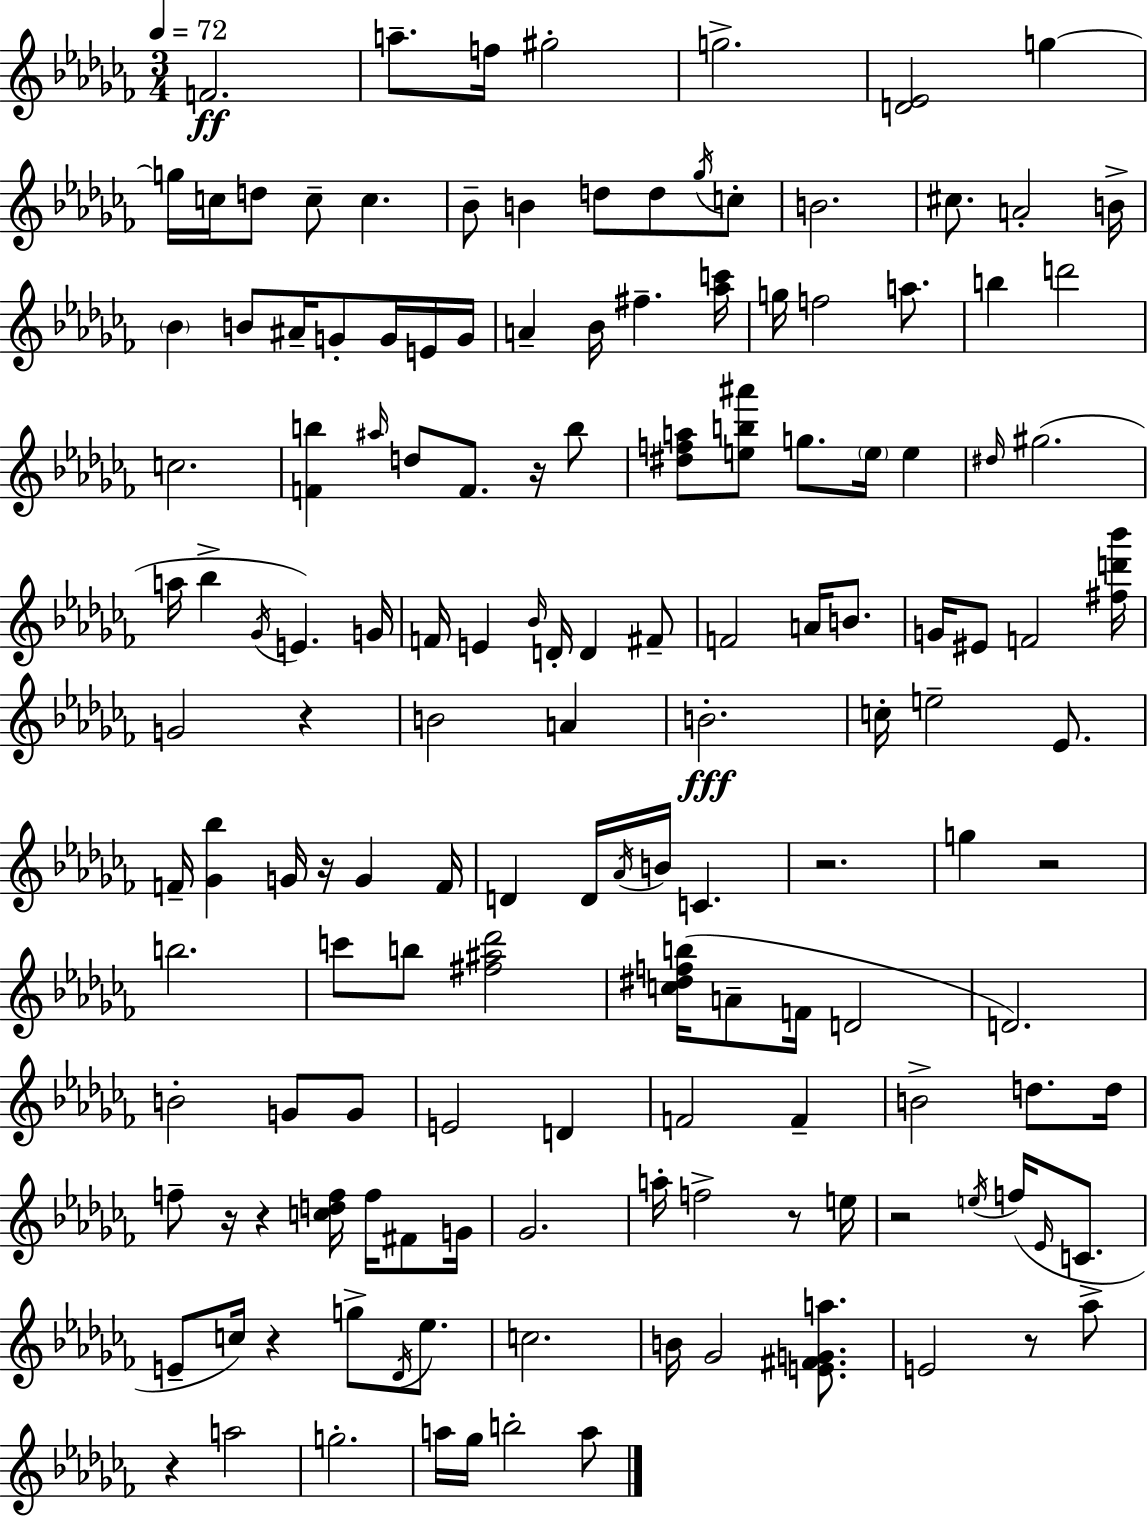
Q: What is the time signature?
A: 3/4